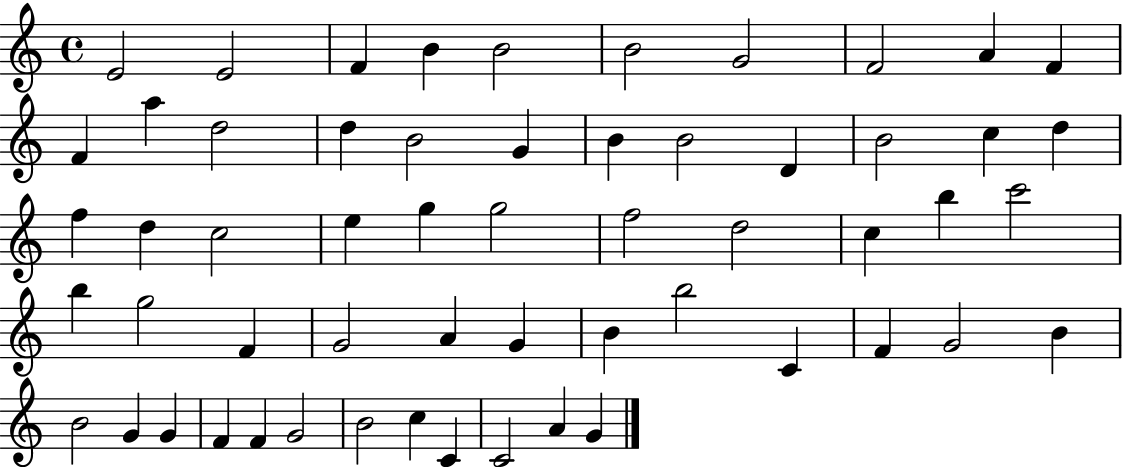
{
  \clef treble
  \time 4/4
  \defaultTimeSignature
  \key c \major
  e'2 e'2 | f'4 b'4 b'2 | b'2 g'2 | f'2 a'4 f'4 | \break f'4 a''4 d''2 | d''4 b'2 g'4 | b'4 b'2 d'4 | b'2 c''4 d''4 | \break f''4 d''4 c''2 | e''4 g''4 g''2 | f''2 d''2 | c''4 b''4 c'''2 | \break b''4 g''2 f'4 | g'2 a'4 g'4 | b'4 b''2 c'4 | f'4 g'2 b'4 | \break b'2 g'4 g'4 | f'4 f'4 g'2 | b'2 c''4 c'4 | c'2 a'4 g'4 | \break \bar "|."
}